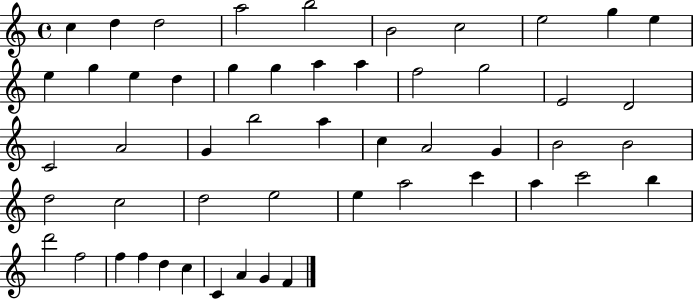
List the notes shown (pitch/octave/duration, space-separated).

C5/q D5/q D5/h A5/h B5/h B4/h C5/h E5/h G5/q E5/q E5/q G5/q E5/q D5/q G5/q G5/q A5/q A5/q F5/h G5/h E4/h D4/h C4/h A4/h G4/q B5/h A5/q C5/q A4/h G4/q B4/h B4/h D5/h C5/h D5/h E5/h E5/q A5/h C6/q A5/q C6/h B5/q D6/h F5/h F5/q F5/q D5/q C5/q C4/q A4/q G4/q F4/q